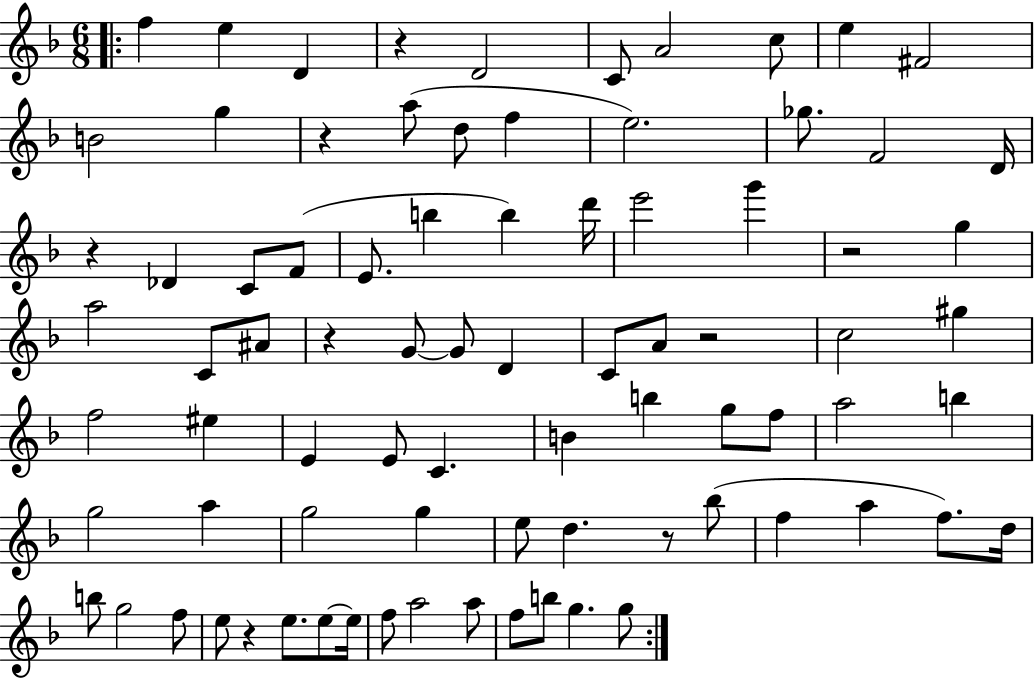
X:1
T:
M:6/8
L:1/8
K:F
|: f2 e2 D2 | z2 D4 | C A4 c | e2 ^F4 |
=B4 g2 | z2 (a d f2 | e6) | _g3/2 F4 D/2 |
z2 _D2 C (F | E3/2 =b2 =b2) d'/2 | e'4 g'2 | z4 g2 |
a4 C ^A | z2 G- G D2 | C A z4 | c4 ^g2 |
f4 ^e2 | E2 E C3 | =B2 =b2 g f | a4 =b2 |
g4 a2 | g4 g2 | e d3 z (b | f2 a2 f3/2) d/2 |
=b g4 f | e z2 e3/2 e- e/2 | f a4 a | f =b g3 g :|